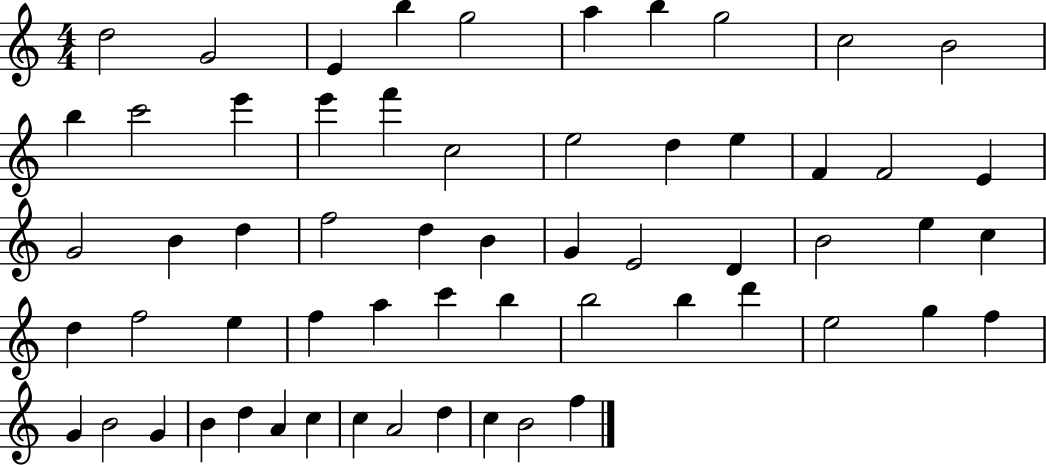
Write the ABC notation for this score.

X:1
T:
M:4/4
L:1/8
K:C
d4 G4 | E2 b2 g4 | a2 b2 g4 | c4 B4 |
b2 c'4 e'2 | e'2 f'2 c4 | e4 d2 e2 | F2 F4 E2 |
G4 B2 d2 | f4 d2 B2 | G2 E4 D2 | B4 e2 c2 |
d2 f4 e2 | f2 a2 c'2 b2 | b4 b2 d'2 | e4 g2 f2 |
G2 B4 G2 | B2 d2 A2 c2 | c2 A4 d2 | c2 B4 f2 |]